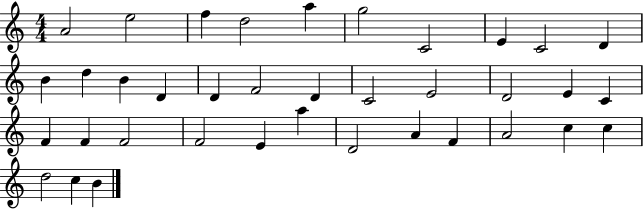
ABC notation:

X:1
T:
M:4/4
L:1/8
K:C
A4 e4 | f2 d4 a2 | g4 C4 | E2 C4 D2 |
B2 d2 B2 D2 | D2 F4 D2 | C4 E4 | D4 E2 C2 |
F2 F2 F4 | F4 E2 a2 | D4 A2 F2 | A4 c2 c2 |
d4 c2 B2 |]